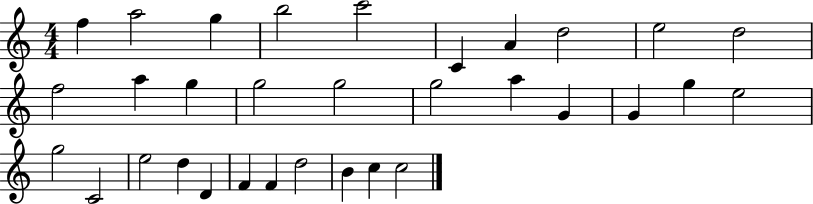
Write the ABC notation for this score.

X:1
T:
M:4/4
L:1/8
K:C
f2 a4 g2 | b4 c'4 | C2 A2 d4 | e4 d4 |
f4 a2 g2 | g4 g4 | g4 a2 G2 | G2 g2 e4 |
g4 C4 | e4 d2 D2 | F2 F2 d4 | B2 c2 c4 |]